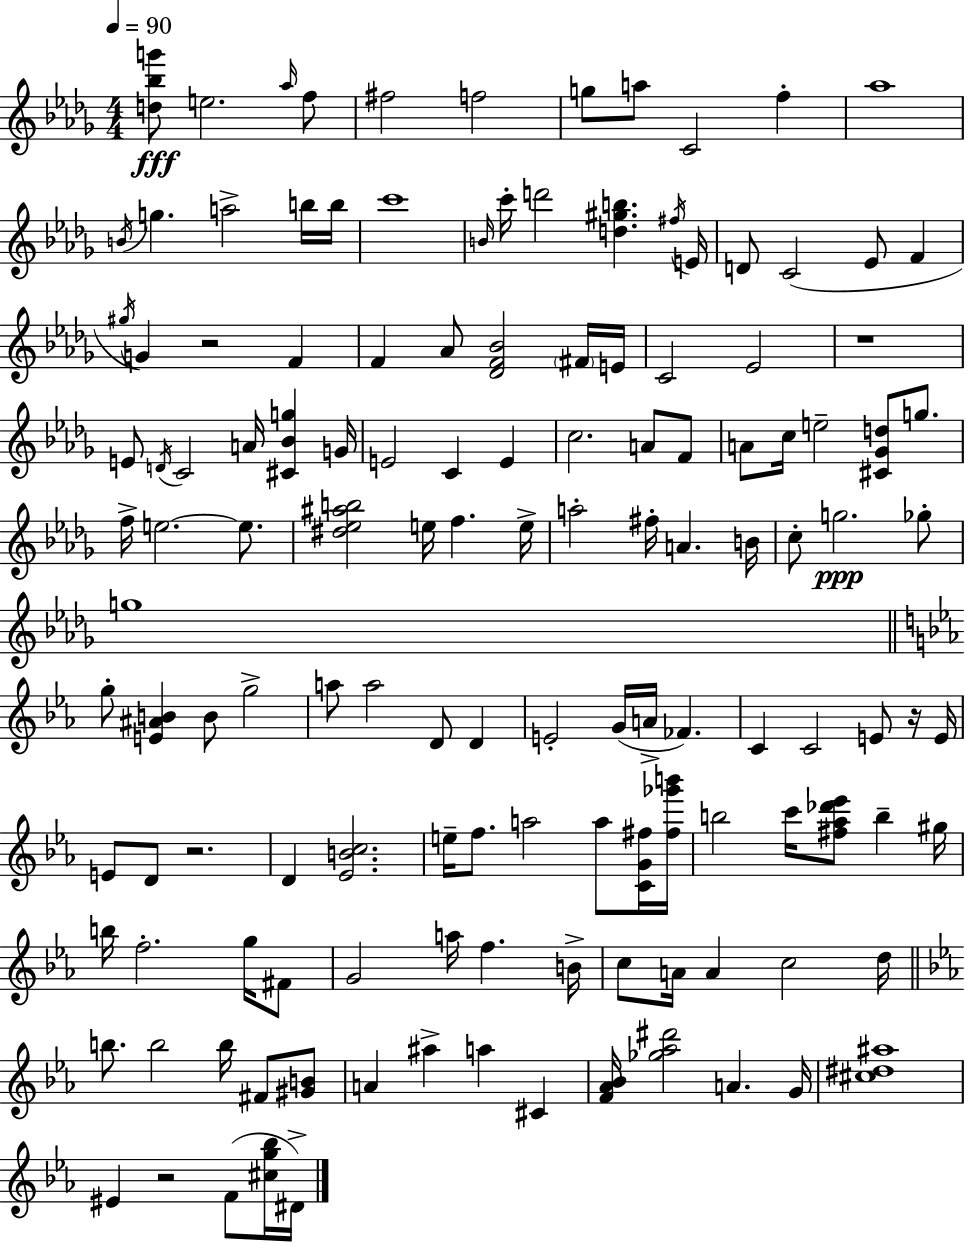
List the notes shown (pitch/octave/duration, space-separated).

[D5,Bb5,G6]/e E5/h. {Ab5/s} F5/e F#5/h F5/h G5/e A5/e C4/h F5/q Ab5/w {B4/s} G5/q. A5/h B5/s B5/s C6/w {B4/s} C6/s D6/h [D5,G#5,B5]/q. {F#5/s} E4/s D4/e C4/h Eb4/e F4/q {G#5/s} G4/q R/h F4/q F4/q Ab4/e [Db4,F4,Bb4]/h F#4/s E4/s C4/h Eb4/h R/w E4/e {D4/s} C4/h A4/s [C#4,Bb4,G5]/q G4/s E4/h C4/q E4/q C5/h. A4/e F4/e A4/e C5/s E5/h [C#4,Gb4,D5]/e G5/e. F5/s E5/h. E5/e. [D#5,Eb5,A#5,B5]/h E5/s F5/q. E5/s A5/h F#5/s A4/q. B4/s C5/e G5/h. Gb5/e G5/w G5/e [E4,A#4,B4]/q B4/e G5/h A5/e A5/h D4/e D4/q E4/h G4/s A4/s Fb4/q. C4/q C4/h E4/e R/s E4/s E4/e D4/e R/h. D4/q [Eb4,B4,C5]/h. E5/s F5/e. A5/h A5/e [C4,G4,F#5]/s [F#5,Gb6,B6]/s B5/h C6/s [F#5,Ab5,Db6,Eb6]/e B5/q G#5/s B5/s F5/h. G5/s F#4/e G4/h A5/s F5/q. B4/s C5/e A4/s A4/q C5/h D5/s B5/e. B5/h B5/s F#4/e [G#4,B4]/e A4/q A#5/q A5/q C#4/q [F4,Ab4,Bb4]/s [Gb5,Ab5,D#6]/h A4/q. G4/s [C#5,D#5,A#5]/w E#4/q R/h F4/e [C#5,G5,Bb5]/s D#4/s